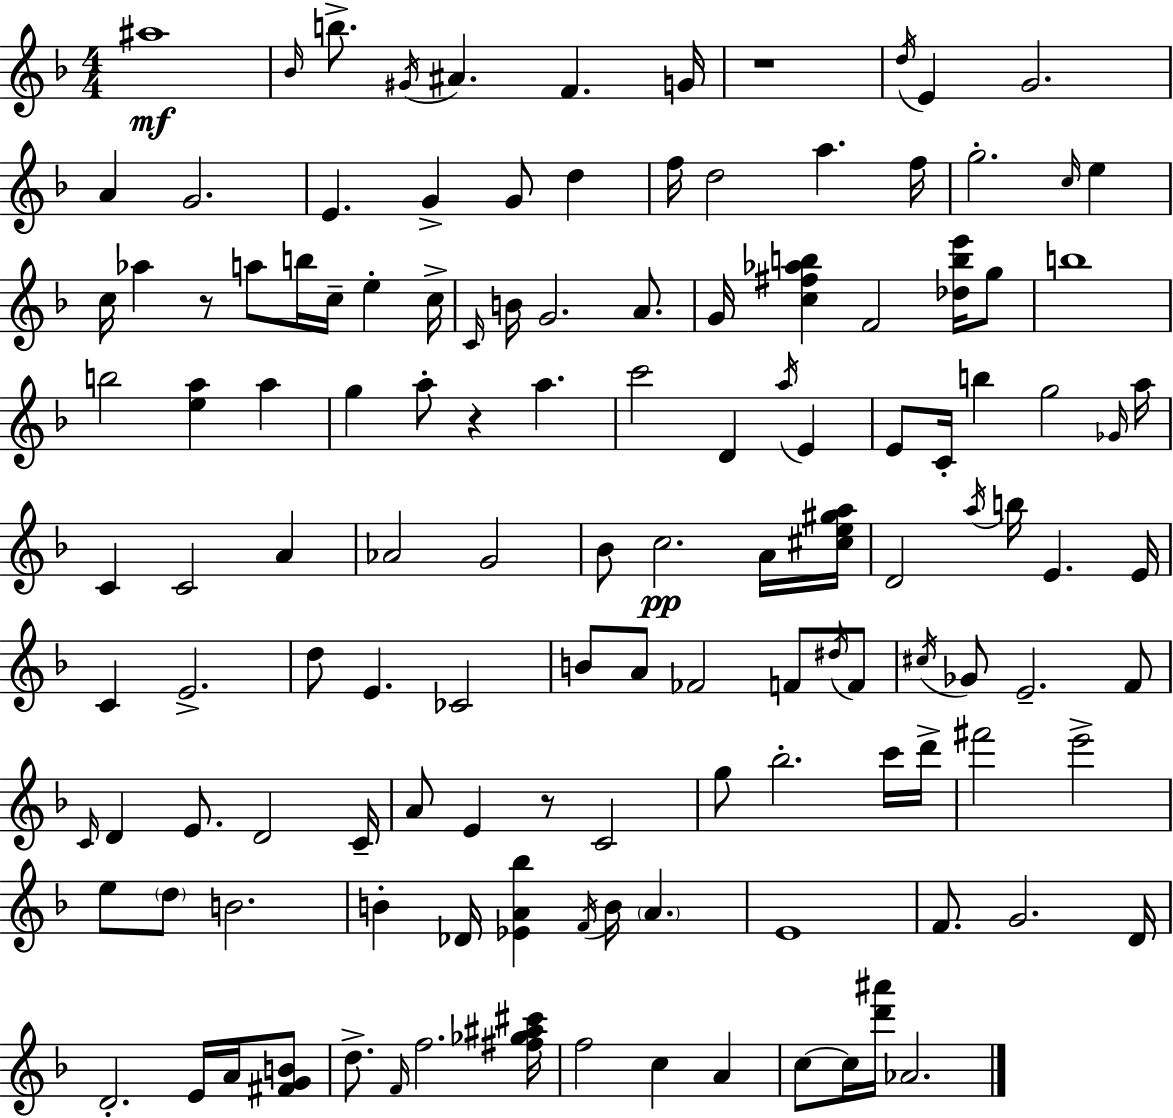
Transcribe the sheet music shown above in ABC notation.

X:1
T:
M:4/4
L:1/8
K:F
!mf!^a8 | {B/2} !accent!=b3/2 {/^G/2} ^A3 F3 =G/2 | z8 | {/d/2} E2 G6 |
A2 G6 | E3 !accent!G2 G d2 | f/2 d4 a3 f/2 | .g6 {c/2} e2 |
c/2 _a2 z =a =b/2 !tenuto!c/2 .e2 !accent!c/2 | {C/2} =B/2 G6 A3/2 | G/2 [c^f_a=b]2 =F4 [_d=be']/2 g | =b8 |
=b4 [ea]2 a2 | g2 .a z2 a3 | c'4 D2 {/a/2} E2 | E .C/2 =b2 g4 {_G/2} a/2 |
C2 C4 A2 | _A4 G4 | B !pp!c6 A/2 [^ce^ga]/2 | D4 {/a/2} =b/2 E3 E/2 |
C2 !accent!E6 | d E3 _C4 | =B A _F4 =F {/^d/2} =F | {/^c/2} _G !tenuto!E6 F |
{C/2} D2 E3/2 D4 !tenuto!C/2 | A E2 z C4 | g .b6 c'/2 !accent!d'/2 | ^f'4 !accent!e'4 |
e d =B6 | .=B2 _D/2 [_EA_b]2 {/F/2} =B/2 A3 | E8 | F3/2 G6 D/2 |
.D6 E/2 A/2 [^FG=B] | !accent!d3/2 {F/2} f6 [^f_g^a^c']/2 | f4 c2 A2 | c- c/2 [d'^a']/2 _A6 |]